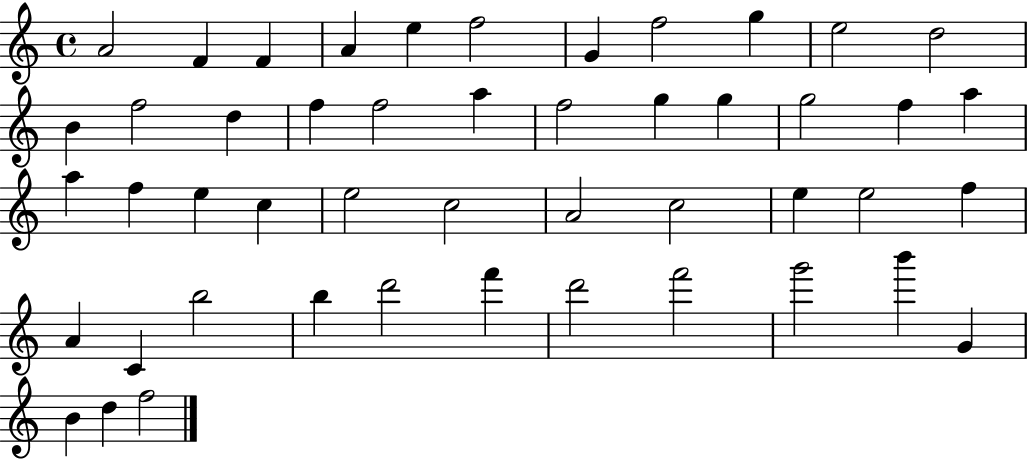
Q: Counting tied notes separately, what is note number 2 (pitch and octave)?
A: F4